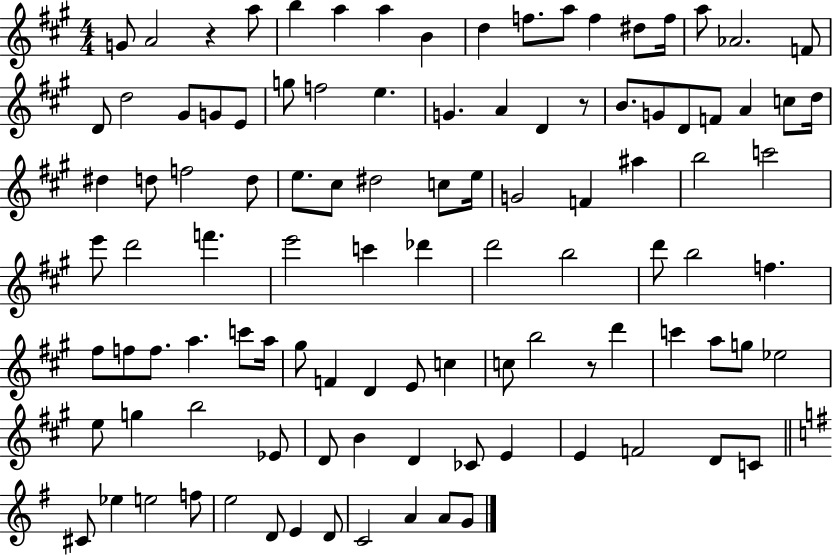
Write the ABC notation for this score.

X:1
T:
M:4/4
L:1/8
K:A
=G A4 z2 a | b2 a2 a2 B2 | d2 =f3/2 a =f2 ^d =f/2 | a _A6 =F |
D d4 G =G E | =g =f4 e3 | =G3 A2 D2 z | B3/2 =G D =F A2 =c d/2 |
^d2 =d =f4 =d | e3/2 c ^d4 =c e/2 | =G4 =F2 ^a2 | b4 =c'4 |
e' d'4 =f'3 | e'4 =c'2 _d'2 | d'4 b4 | d' b4 =f3 |
f =f =f3/2 a3 =c' a/2 | g =F2 D2 E =c2 | =c b4 z d'2 | =c'2 a =g _e4 |
e =g2 b4 _E | D B2 D2 _C E2 | E2 =F4 D =C ||
K:G
^C _e2 =e4 =f | e4 D E2 D | C4 A2 A G |]